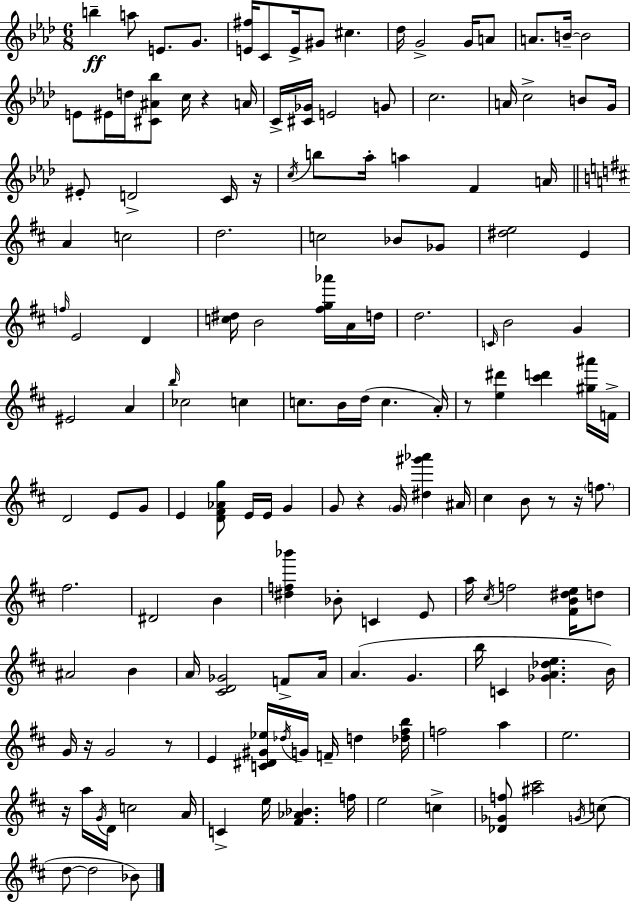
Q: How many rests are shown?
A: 9